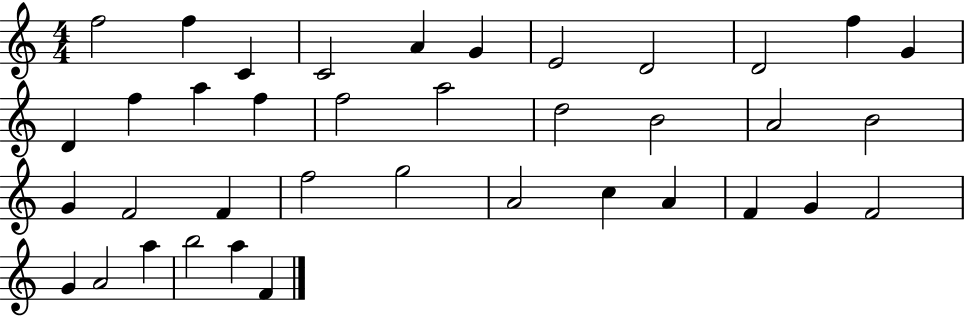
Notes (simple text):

F5/h F5/q C4/q C4/h A4/q G4/q E4/h D4/h D4/h F5/q G4/q D4/q F5/q A5/q F5/q F5/h A5/h D5/h B4/h A4/h B4/h G4/q F4/h F4/q F5/h G5/h A4/h C5/q A4/q F4/q G4/q F4/h G4/q A4/h A5/q B5/h A5/q F4/q